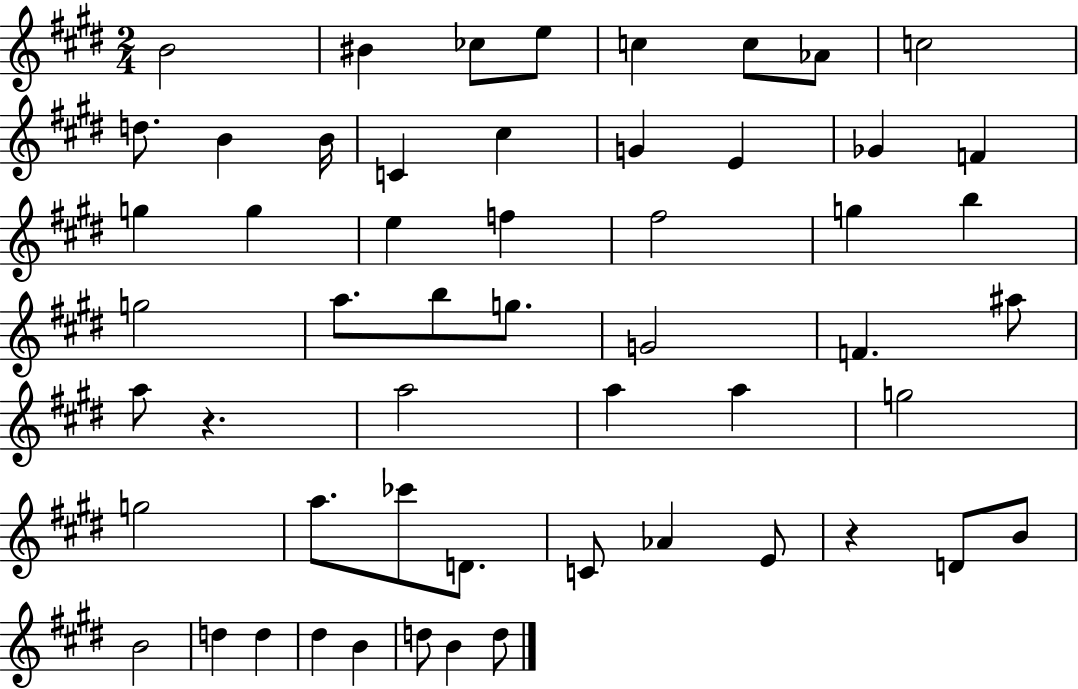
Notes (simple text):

B4/h B#4/q Cb5/e E5/e C5/q C5/e Ab4/e C5/h D5/e. B4/q B4/s C4/q C#5/q G4/q E4/q Gb4/q F4/q G5/q G5/q E5/q F5/q F#5/h G5/q B5/q G5/h A5/e. B5/e G5/e. G4/h F4/q. A#5/e A5/e R/q. A5/h A5/q A5/q G5/h G5/h A5/e. Cb6/e D4/e. C4/e Ab4/q E4/e R/q D4/e B4/e B4/h D5/q D5/q D#5/q B4/q D5/e B4/q D5/e